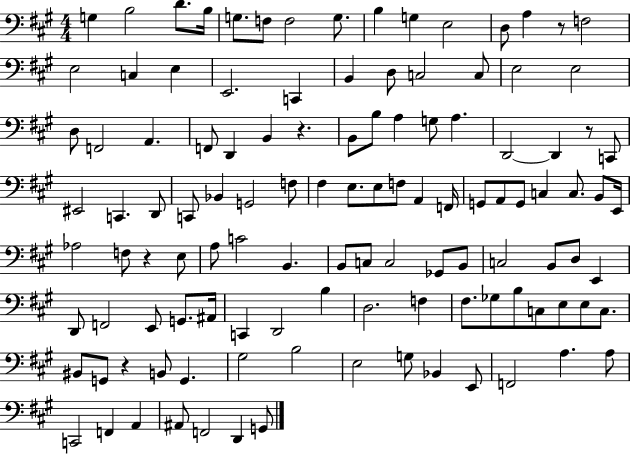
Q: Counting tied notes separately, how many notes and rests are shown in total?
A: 116